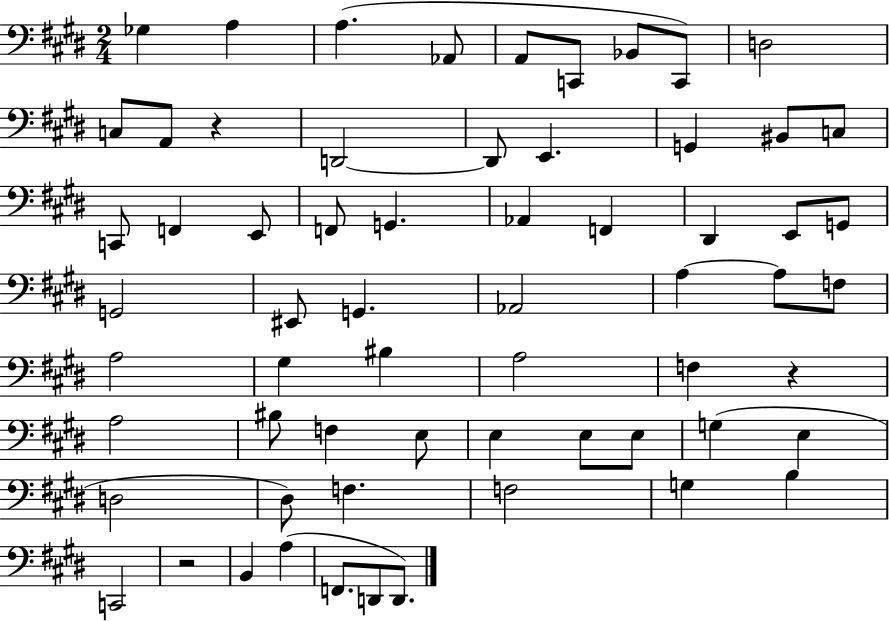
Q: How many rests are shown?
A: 3